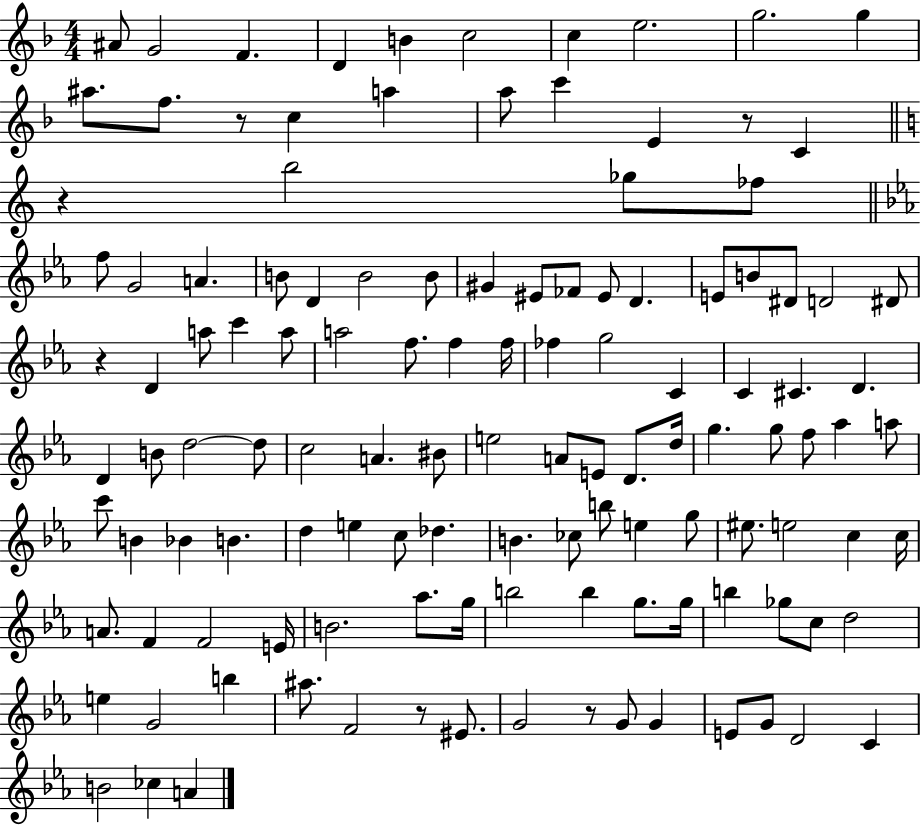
X:1
T:
M:4/4
L:1/8
K:F
^A G4 F3 | D2 =B2 c4 | c2 e6 | g6 g2 |
^a3/2 f3/2 z c2 =a2 | a c'2 E2 z C2 ||
K:C
z2 b4 _g _f ||
K:Eb
f G4 =A3 | =B D2 =B4 =B | ^G2 ^E _F ^E D3 | =E =B ^D =D4 ^D |
z2 D2 =a c'2 =a | =a4 f3/2 f2 f/2 | _f2 g4 C2 | C2 ^C3 D3 |
D2 =B d4- d | c4 =A3 ^B | =e4 =A =E D3/2 d/2 | g3 g f a2 =a |
c' =B2 _B2 =B3 | d2 =e2 c _d3 | =B3 _c =b =e2 g | ^e3/2 =e4 c2 c/2 |
=A3/2 F2 F4 =E/2 | =B6 a3/2 g/2 | =b4 =b2 g3/2 g/2 | =b2 _g c d4 |
=e2 G4 =b2 | ^a3/2 F4 z ^E3/2 | G4 z G G2 | =E G D4 C2 |
=B4 _c2 =A2 |]